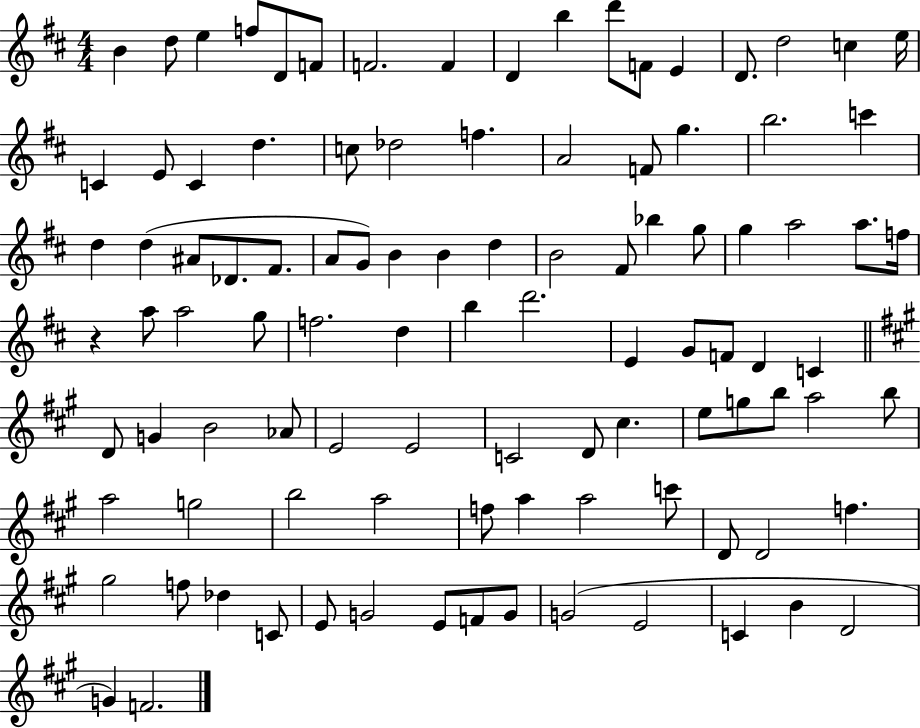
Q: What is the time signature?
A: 4/4